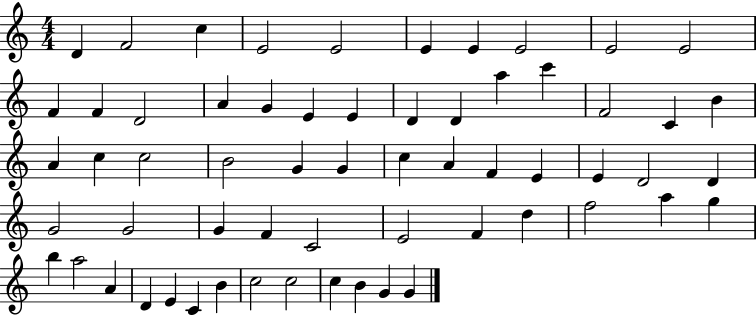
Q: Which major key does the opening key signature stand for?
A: C major